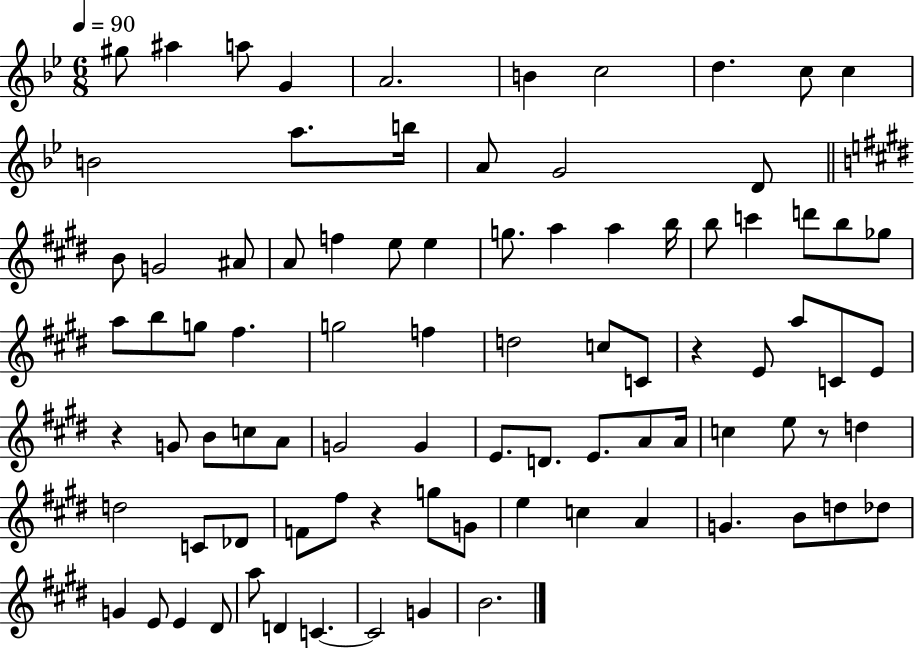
X:1
T:
M:6/8
L:1/8
Q:1/4=90
K:Bb
^g ^a2 =a =G2 | A6 | =B2 c4 | d3 c c2 |
=B4 a3/2 =b/2 | A G4 D ||
K:E
B =G4 ^A | A =f2 e e2 | =g3/2 a2 a2 b/2 | b =c'2 =d' b _g |
a b =g f3 | =g4 =f2 | =d4 =c =C | z2 E a =C E |
z2 =G B =c A | =G4 =G2 | E3/2 =D3/2 E3/2 A A/2 | =c2 e z =d2 |
=d4 =C _D | =F ^f z2 =g =G | e2 =c2 A2 | =G3 B =d _d |
=G2 E E2 D | a =D2 =C3- | =C4 =G2 | B6 |]